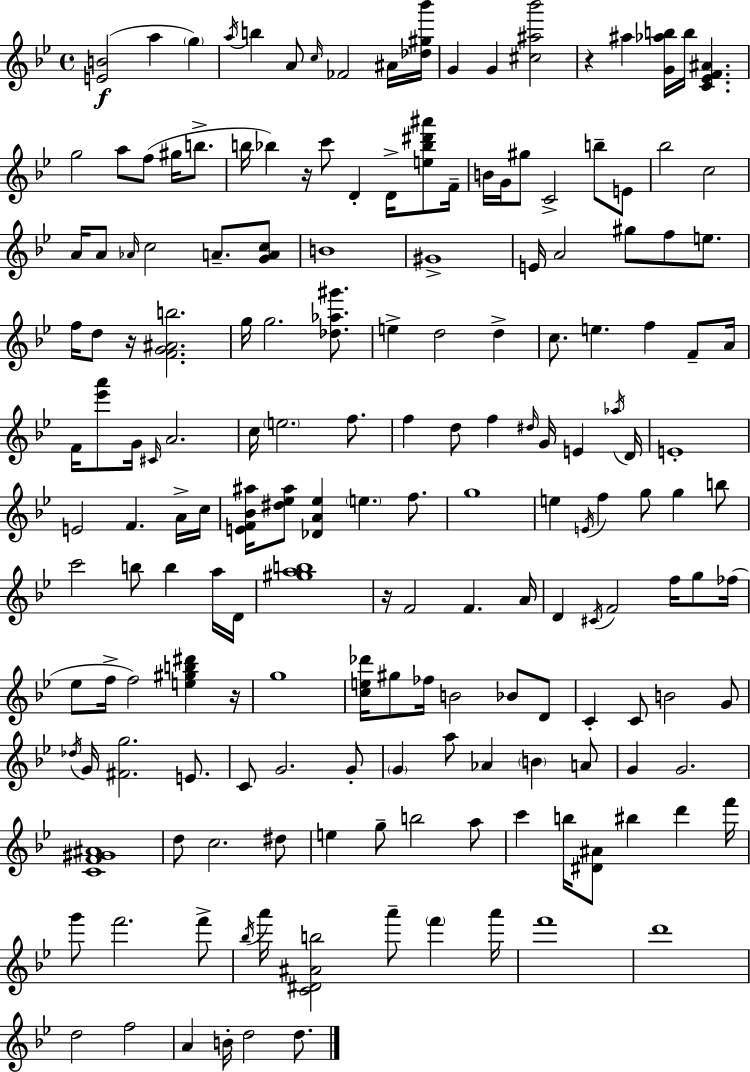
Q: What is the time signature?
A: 4/4